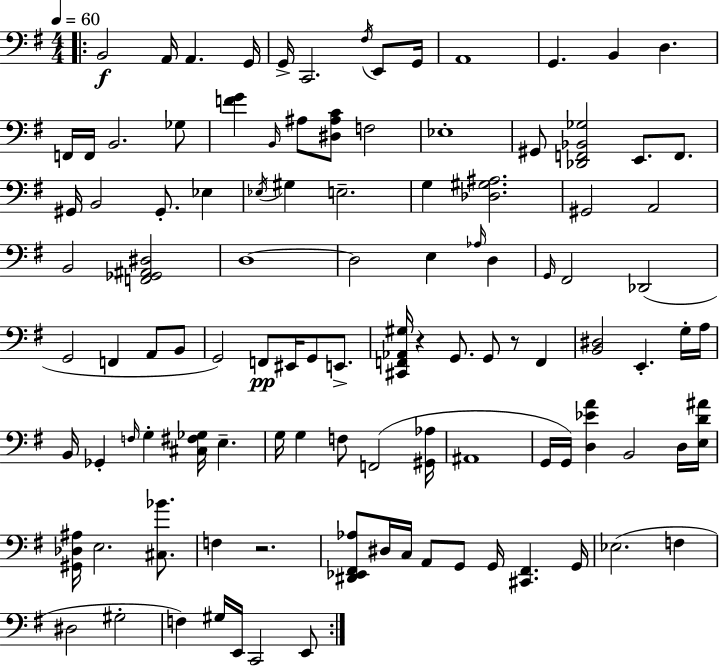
{
  \clef bass
  \numericTimeSignature
  \time 4/4
  \key g \major
  \tempo 4 = 60
  \repeat volta 2 { \bar ".|:" b,2\f a,16 a,4. g,16 | g,16-> c,2. \acciaccatura { fis16 } e,8 g,16 | a,1 | g,4. b,4 d4. | \break f,16 f,16 b,2. ges8 | <f' g'>4 \grace { b,16 } ais8 <dis ais c'>8 f2 | ees1-. | gis,8 <des, f, bes, ges>2 e,8. f,8. | \break gis,16 b,2 gis,8.-. ees4 | \acciaccatura { ees16 } gis4 e2.-- | g4 <des gis ais>2. | gis,2 a,2 | \break b,2 <f, ges, ais, dis>2 | d1~ | d2 e4 \grace { aes16 } d4 | \grace { g,16 } fis,2 des,2( | \break g,2 f,4 a,8 b,8 | g,2) f,8\pp eis,16 g,8 e,8.-> | <cis, f, aes, gis>16 r4 g,8. g,8 r8 f,4 | <b, dis>2 e,4.-. g16-. a16 | \break b,16 ges,4-. \grace { f16 } g4-. <cis fis ges>16 e4.-- | g16 g4 f8 f,2( <gis, aes>16 | ais,1 | g,16 g,16) <d ees' a'>4 b,2 d16 <e d' ais'>16 | \break <gis, des ais>16 e2. <cis bes'>8. | f4 r2. | <dis, ees, fis, aes>8 dis16 c16 a,8 g,8 g,16 <cis, fis,>4. g,16 | ees2.( f4 | \break dis2 gis2-. | f4) gis16 e,16 c,2 e,8 | }
}